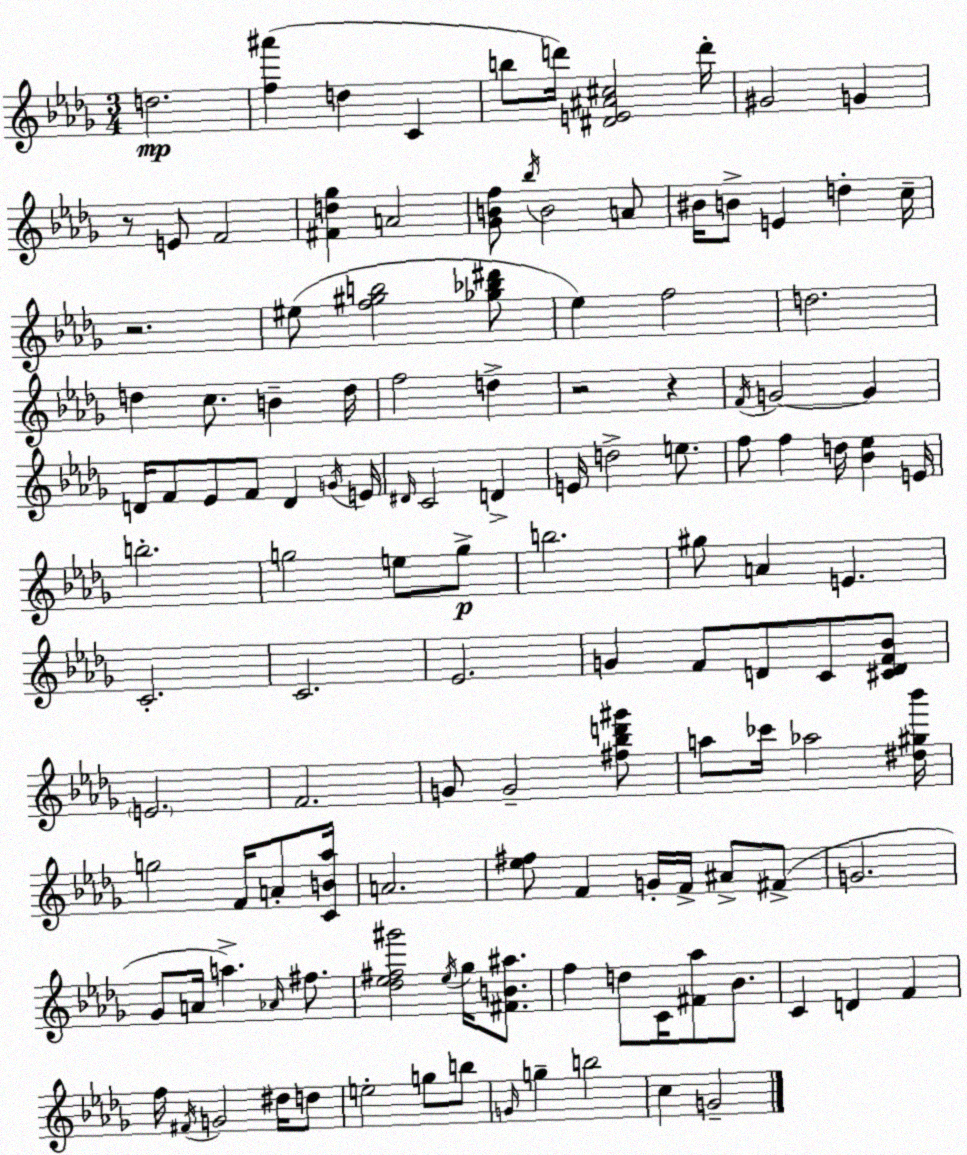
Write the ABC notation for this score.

X:1
T:
M:3/4
L:1/8
K:Bbm
!mp!=d6 | ([f^a']2 =d2 C2 | =b =d'/2) [^D=E^A^c]4 .=d'/2 | ^G4 =G2 |
z =E F4 | [^F=dg]2 =A4 | [G=Bf] {/_b/2} =B4 =A | ^B/2 !accent!=B =E2 .=d2 !tenuto!c/2 |
z6 | (^e [f^g=b]4 [_g_b^d'] | e2) f4 | =d6 |
=d2 c3/2 !tenuto!=B2 =d/2 | f4 !accent!=d2 | z4 z2 | {/F/2} =G4- =G2 |
=D/2 F E F =D2 {/=G/2} =E/2 | {^D/2} C4 !accent!=D2 | =E/2 !accent!=d4 =e3/2 | f f2 =d/2 [Be]2 =E/2 |
.=b6 | =g4 =e !p!!accent!=g | =b6 | ^g =A2 =E3 |
.C6 | C6 | E6 | =G2 F =D C [^C=DFB] |
=E6 | F6 | =G !tenuto!=G4 [^fb=d'^g'] | =a _c'/2 _a4 [^d^gb']/2 |
=g4 F/2 .=A [C=B_a]/2 | =A6 | [e^f] =F2 .=G/2 !accent!=F/2 !accent!^A (!accent!^F | =G6 |
G =A/2 !accent!=a3) {_A/2} ^f3/2 | [de^f^g']4 {/e/2} _g/2 [^F=B^a]3/2 | f2 =d C/2 [^Fa] B3/2 | C2 =D2 F2 |
f/2 {/^F/2} =G4 ^d/2 =d | .=e4 =g =b | {=G/2} !tenuto!=g2 =b4 | c2 !tenuto!=G4 |]